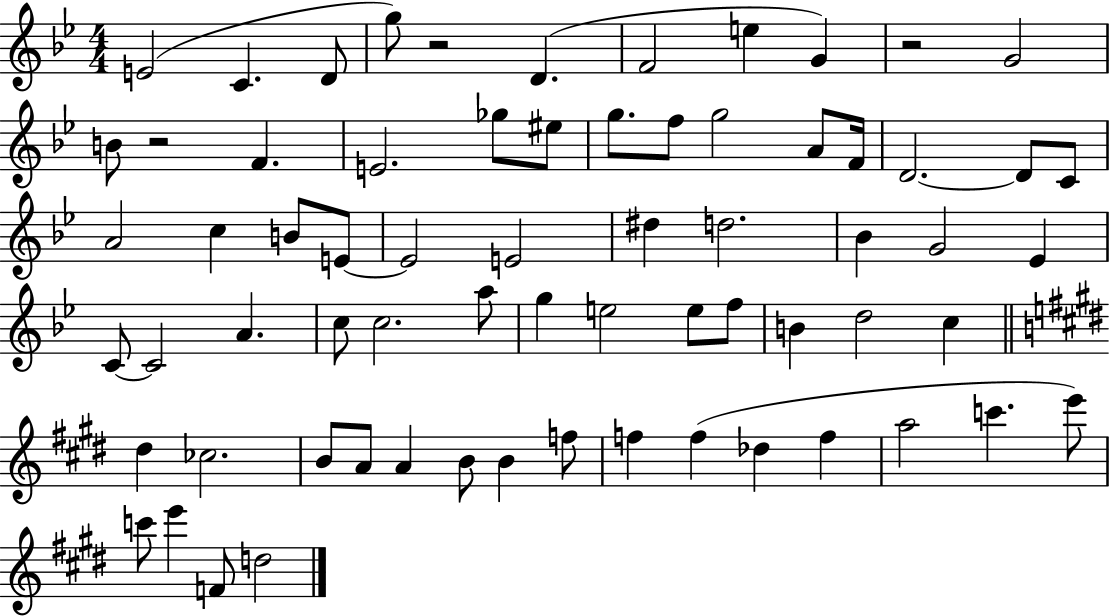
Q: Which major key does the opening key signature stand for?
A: Bb major